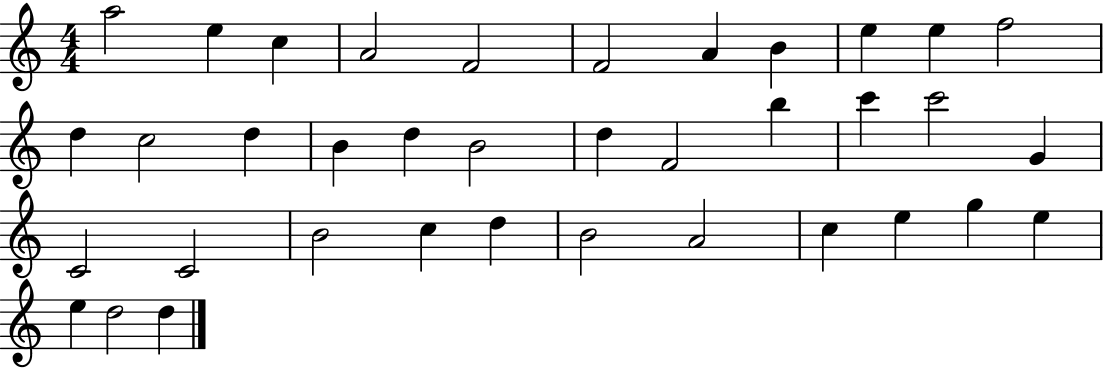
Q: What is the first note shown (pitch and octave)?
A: A5